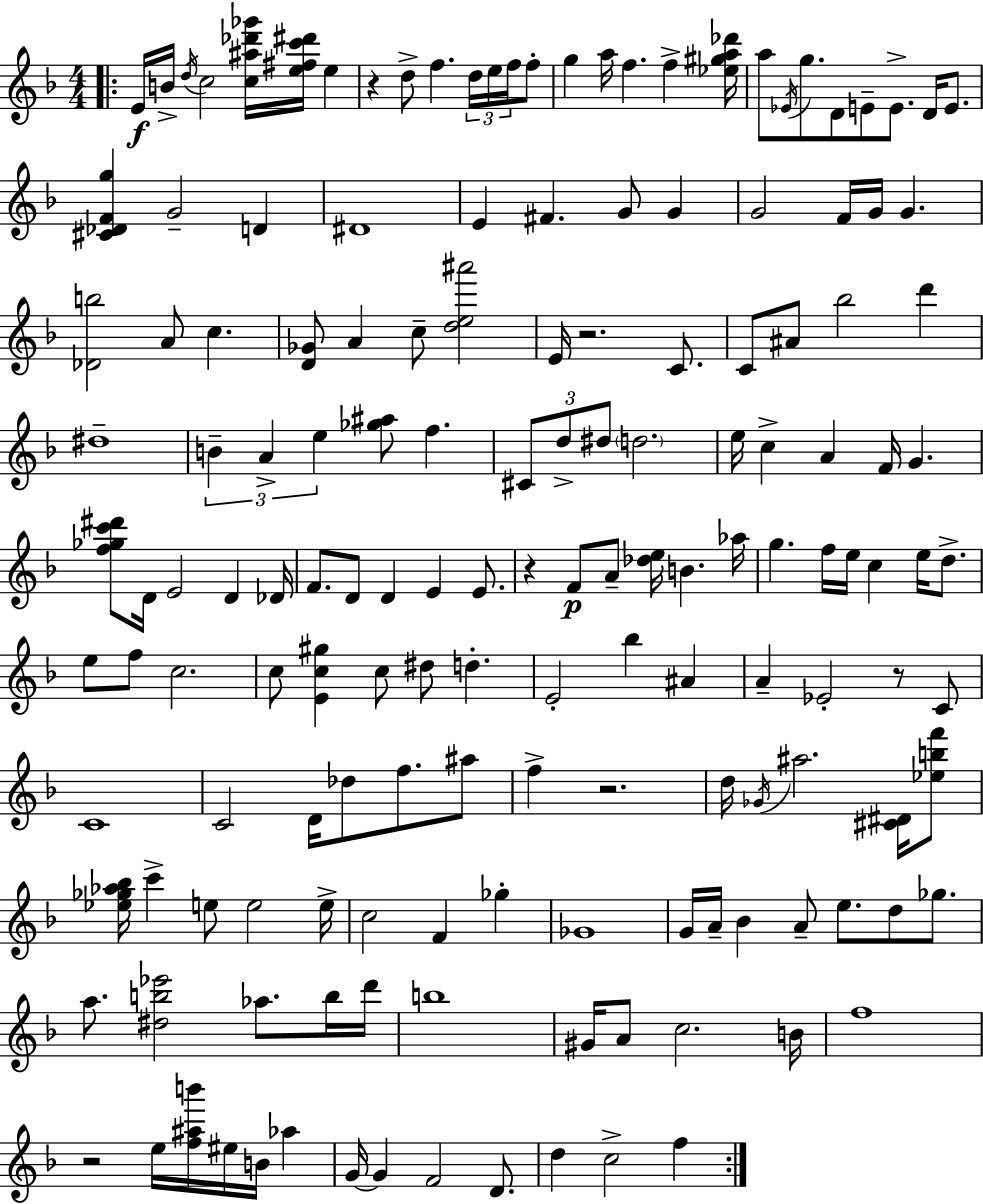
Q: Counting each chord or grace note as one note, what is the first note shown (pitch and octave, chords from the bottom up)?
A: E4